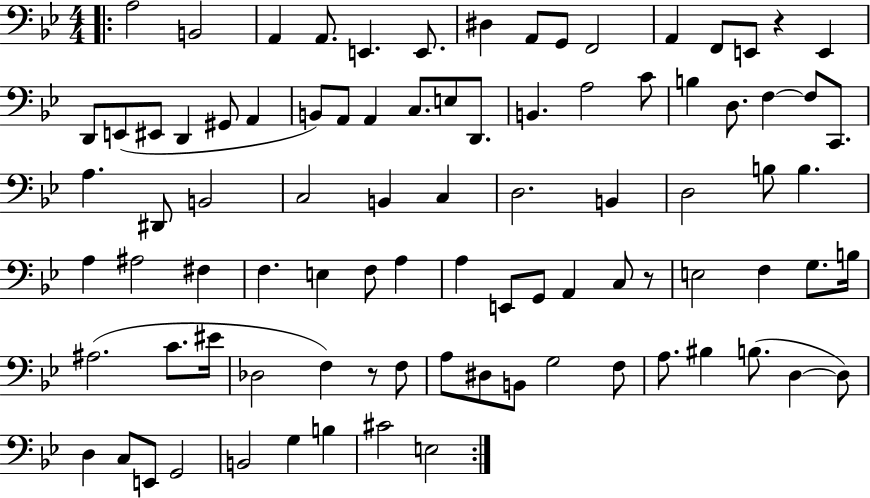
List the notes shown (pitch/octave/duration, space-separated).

A3/h B2/h A2/q A2/e. E2/q. E2/e. D#3/q A2/e G2/e F2/h A2/q F2/e E2/e R/q E2/q D2/e E2/e E#2/e D2/q G#2/e A2/q B2/e A2/e A2/q C3/e. E3/e D2/e. B2/q. A3/h C4/e B3/q D3/e. F3/q F3/e C2/e. A3/q. D#2/e B2/h C3/h B2/q C3/q D3/h. B2/q D3/h B3/e B3/q. A3/q A#3/h F#3/q F3/q. E3/q F3/e A3/q A3/q E2/e G2/e A2/q C3/e R/e E3/h F3/q G3/e. B3/s A#3/h. C4/e. E#4/s Db3/h F3/q R/e F3/e A3/e D#3/e B2/e G3/h F3/e A3/e. B#3/q B3/e. D3/q D3/e D3/q C3/e E2/e G2/h B2/h G3/q B3/q C#4/h E3/h